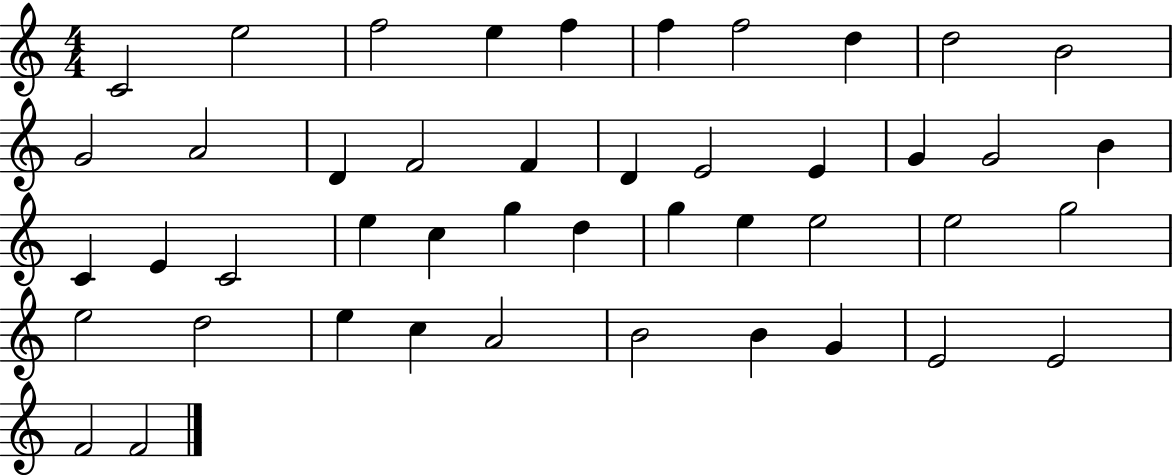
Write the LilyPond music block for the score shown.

{
  \clef treble
  \numericTimeSignature
  \time 4/4
  \key c \major
  c'2 e''2 | f''2 e''4 f''4 | f''4 f''2 d''4 | d''2 b'2 | \break g'2 a'2 | d'4 f'2 f'4 | d'4 e'2 e'4 | g'4 g'2 b'4 | \break c'4 e'4 c'2 | e''4 c''4 g''4 d''4 | g''4 e''4 e''2 | e''2 g''2 | \break e''2 d''2 | e''4 c''4 a'2 | b'2 b'4 g'4 | e'2 e'2 | \break f'2 f'2 | \bar "|."
}